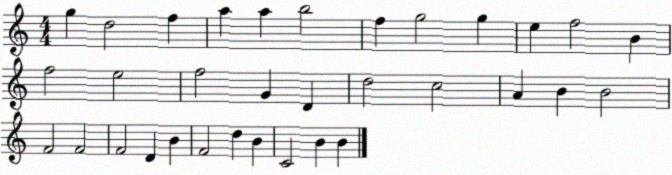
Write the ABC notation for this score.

X:1
T:
M:4/4
L:1/8
K:C
g2 d4 f2 | a2 a2 b4 | f2 g4 g2 | e2 f4 B2 |
f4 e4 | f4 G2 D2 | d4 c4 | A2 B2 B4 |
F4 F4 | F4 D2 B2 | F4 d2 B2 | C4 B2 B2 |]